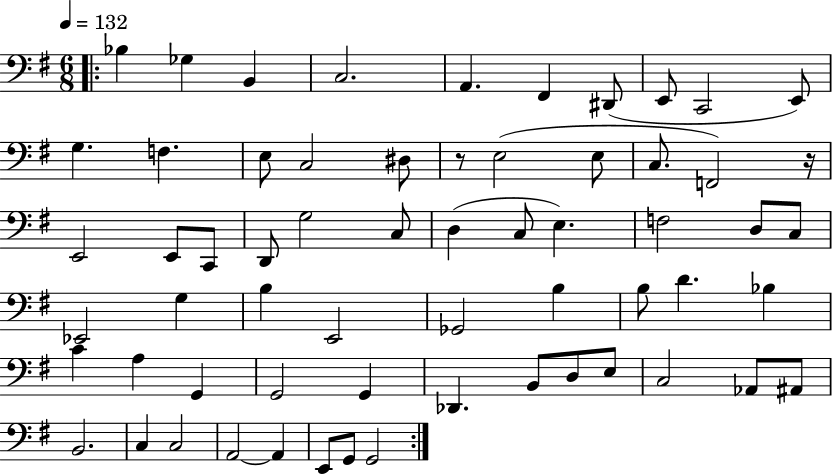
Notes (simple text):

Bb3/q Gb3/q B2/q C3/h. A2/q. F#2/q D#2/e E2/e C2/h E2/e G3/q. F3/q. E3/e C3/h D#3/e R/e E3/h E3/e C3/e. F2/h R/s E2/h E2/e C2/e D2/e G3/h C3/e D3/q C3/e E3/q. F3/h D3/e C3/e Eb2/h G3/q B3/q E2/h Gb2/h B3/q B3/e D4/q. Bb3/q C4/q A3/q G2/q G2/h G2/q Db2/q. B2/e D3/e E3/e C3/h Ab2/e A#2/e B2/h. C3/q C3/h A2/h A2/q E2/e G2/e G2/h